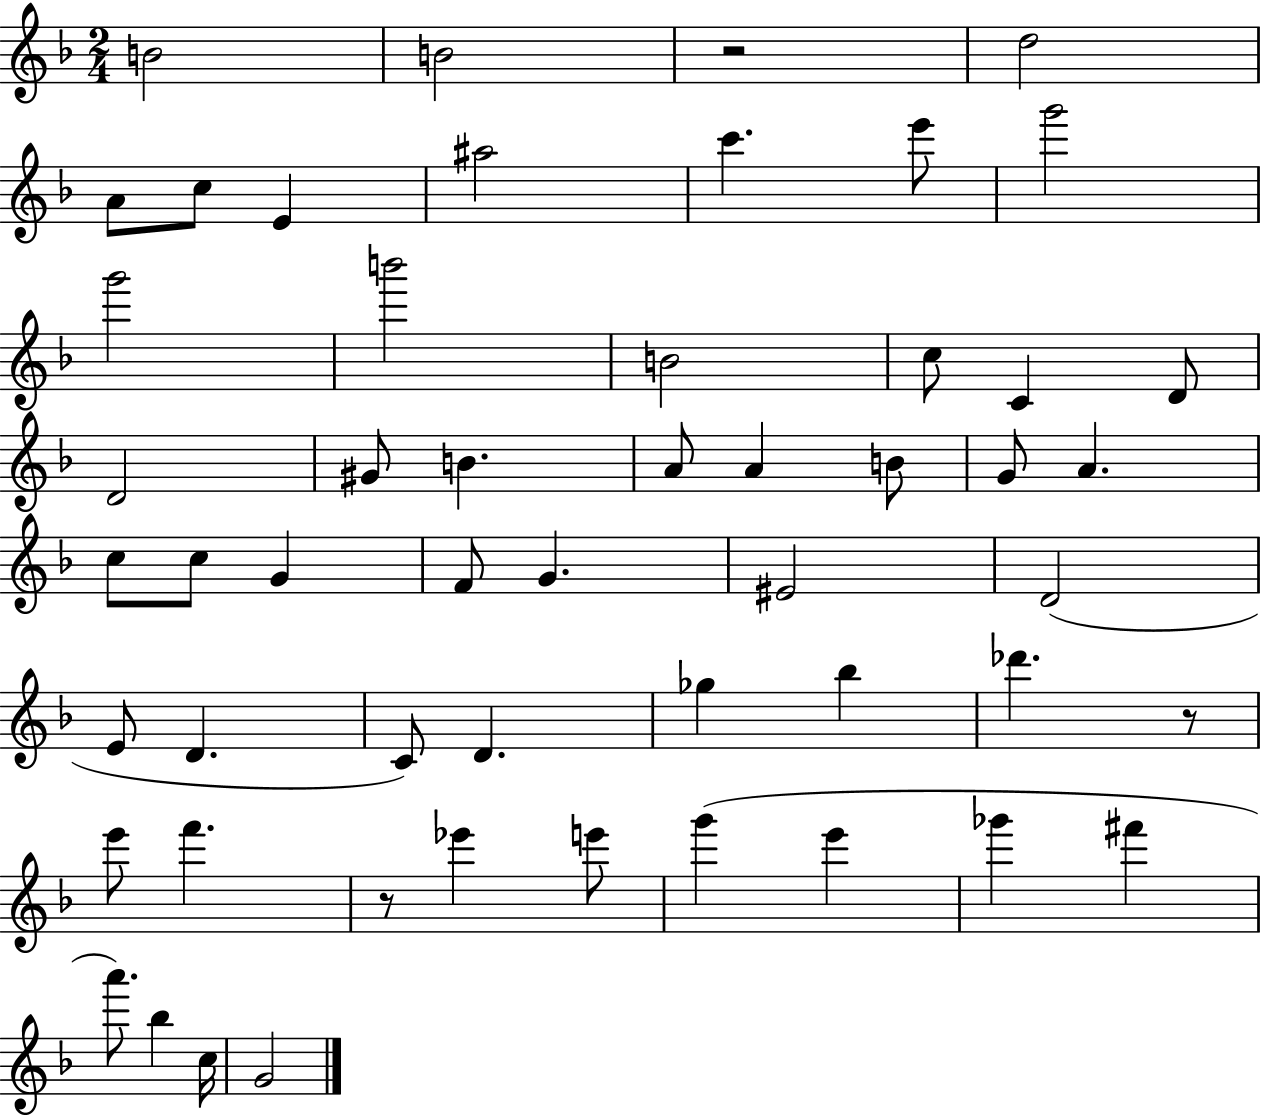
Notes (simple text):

B4/h B4/h R/h D5/h A4/e C5/e E4/q A#5/h C6/q. E6/e G6/h G6/h B6/h B4/h C5/e C4/q D4/e D4/h G#4/e B4/q. A4/e A4/q B4/e G4/e A4/q. C5/e C5/e G4/q F4/e G4/q. E#4/h D4/h E4/e D4/q. C4/e D4/q. Gb5/q Bb5/q Db6/q. R/e E6/e F6/q. R/e Eb6/q E6/e G6/q E6/q Gb6/q F#6/q A6/e. Bb5/q C5/s G4/h